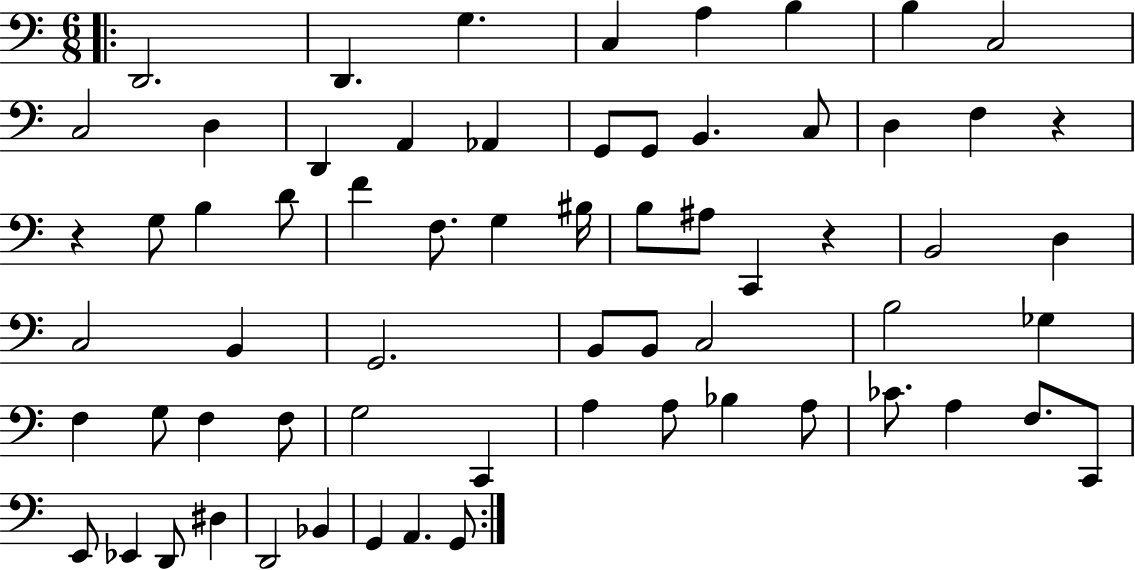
D2/h. D2/q. G3/q. C3/q A3/q B3/q B3/q C3/h C3/h D3/q D2/q A2/q Ab2/q G2/e G2/e B2/q. C3/e D3/q F3/q R/q R/q G3/e B3/q D4/e F4/q F3/e. G3/q B#3/s B3/e A#3/e C2/q R/q B2/h D3/q C3/h B2/q G2/h. B2/e B2/e C3/h B3/h Gb3/q F3/q G3/e F3/q F3/e G3/h C2/q A3/q A3/e Bb3/q A3/e Cb4/e. A3/q F3/e. C2/e E2/e Eb2/q D2/e D#3/q D2/h Bb2/q G2/q A2/q. G2/e